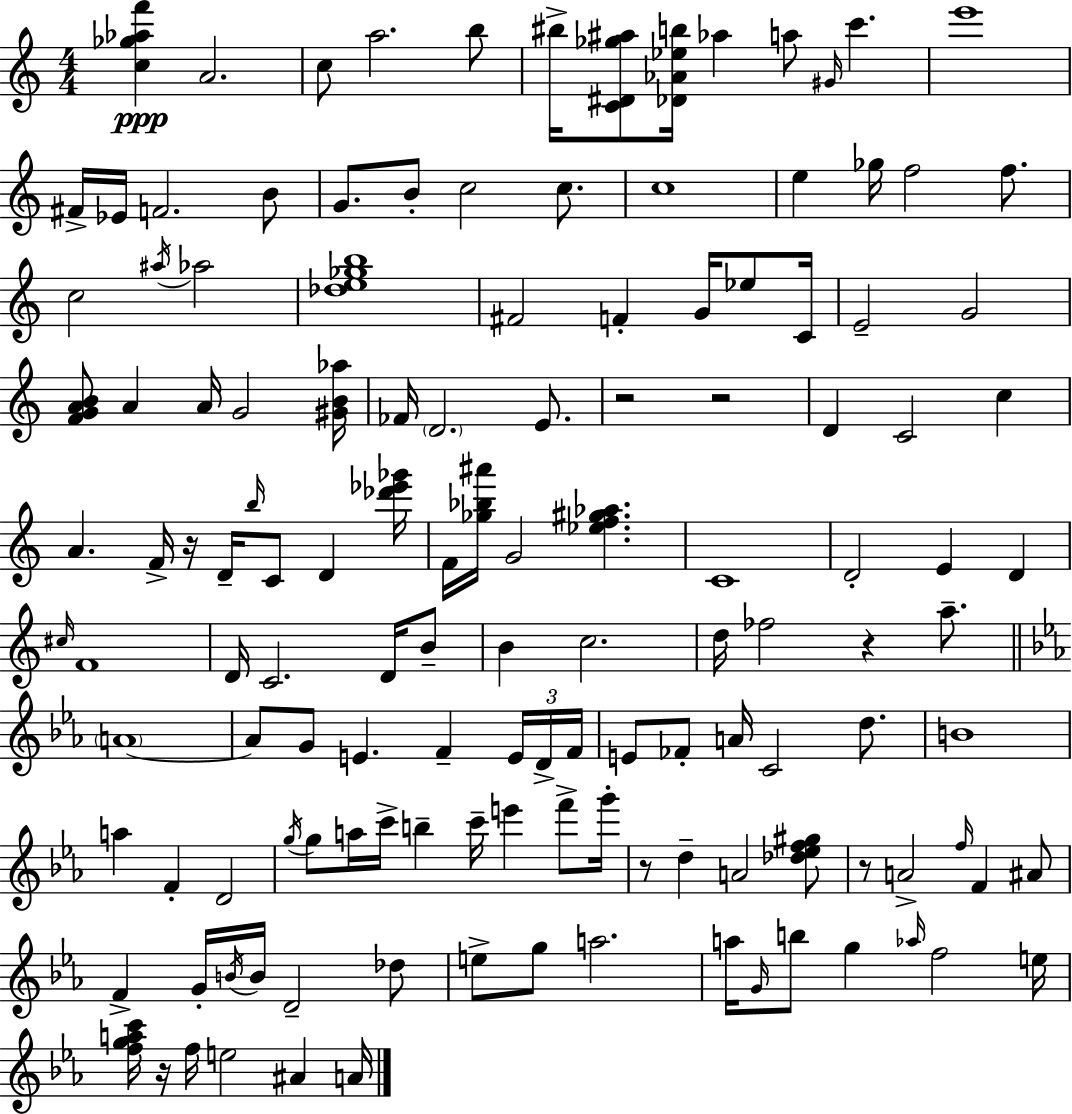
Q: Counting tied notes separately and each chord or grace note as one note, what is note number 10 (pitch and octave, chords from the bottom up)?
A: A5